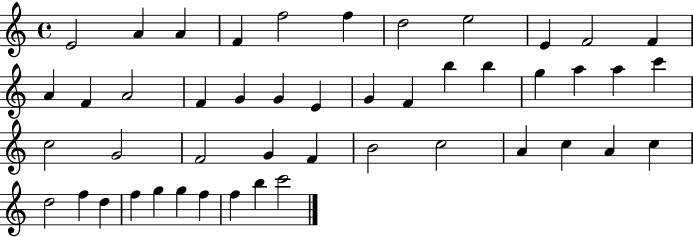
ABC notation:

X:1
T:
M:C
L:1/8
K:C
E4 A2 A2 | F2 f4 f2 | d4 e4 | E2 F4 F2 |
A2 F2 A4 | F2 G2 G2 E2 | G2 F2 b2 b2 | g2 a2 a2 c'2 |
c4 G4 | F4 G2 F2 | B4 c4 | A2 c2 A2 c2 |
d4 f2 d2 | f2 g2 g2 f2 | f2 b2 c'4 |]